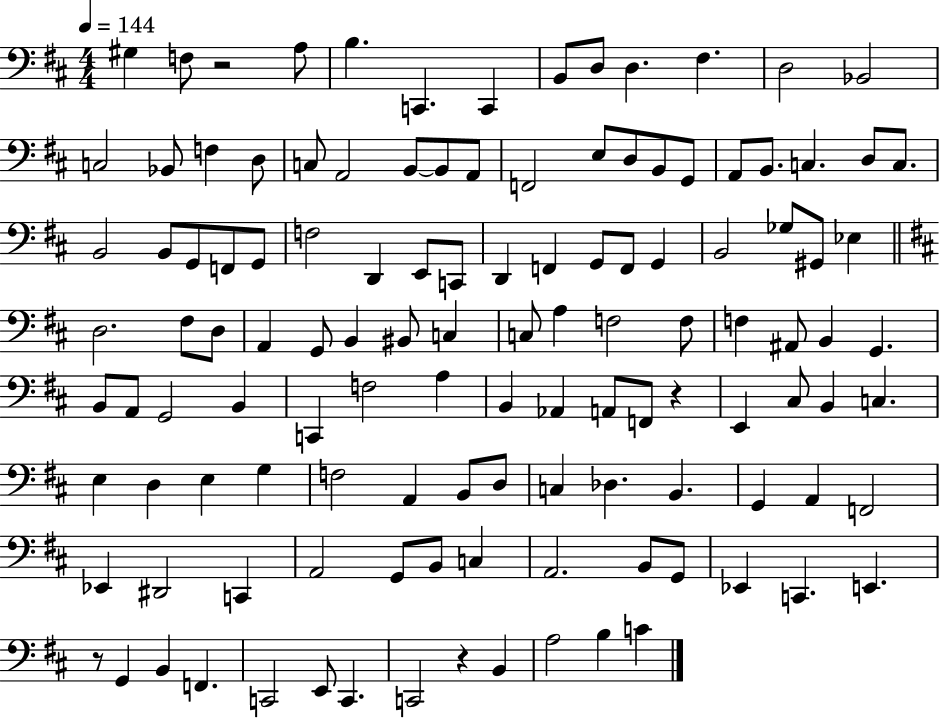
G#3/q F3/e R/h A3/e B3/q. C2/q. C2/q B2/e D3/e D3/q. F#3/q. D3/h Bb2/h C3/h Bb2/e F3/q D3/e C3/e A2/h B2/e B2/e A2/e F2/h E3/e D3/e B2/e G2/e A2/e B2/e. C3/q. D3/e C3/e. B2/h B2/e G2/e F2/e G2/e F3/h D2/q E2/e C2/e D2/q F2/q G2/e F2/e G2/q B2/h Gb3/e G#2/e Eb3/q D3/h. F#3/e D3/e A2/q G2/e B2/q B#2/e C3/q C3/e A3/q F3/h F3/e F3/q A#2/e B2/q G2/q. B2/e A2/e G2/h B2/q C2/q F3/h A3/q B2/q Ab2/q A2/e F2/e R/q E2/q C#3/e B2/q C3/q. E3/q D3/q E3/q G3/q F3/h A2/q B2/e D3/e C3/q Db3/q. B2/q. G2/q A2/q F2/h Eb2/q D#2/h C2/q A2/h G2/e B2/e C3/q A2/h. B2/e G2/e Eb2/q C2/q. E2/q. R/e G2/q B2/q F2/q. C2/h E2/e C2/q. C2/h R/q B2/q A3/h B3/q C4/q